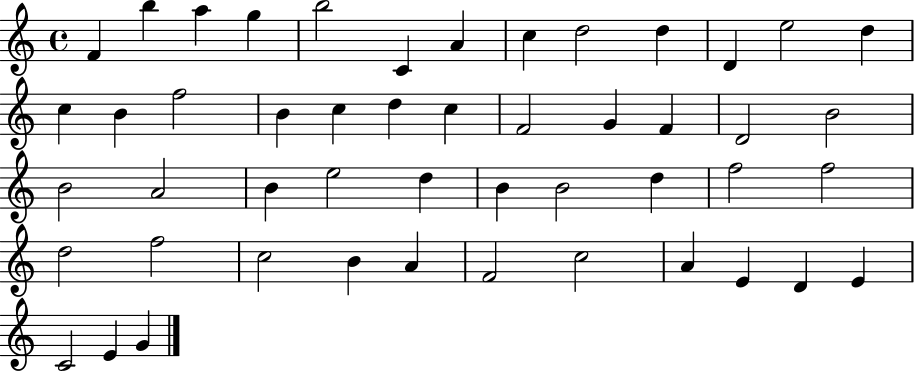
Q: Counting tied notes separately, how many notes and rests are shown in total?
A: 49